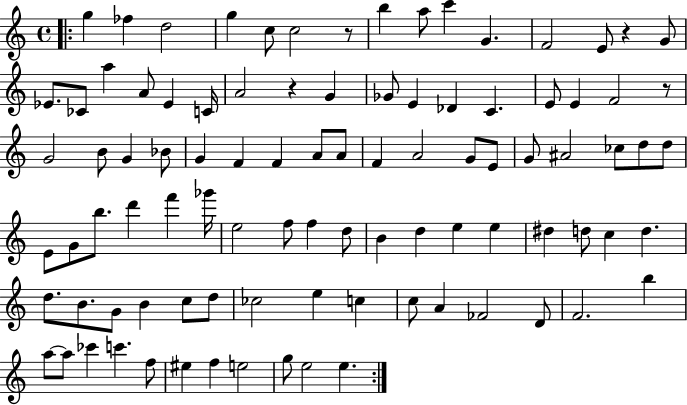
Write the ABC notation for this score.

X:1
T:
M:C
L:1/8
K:C
|: g2 _f2 d4 | g2 c c4 z | b2 a c'2 G3 | F4 E z2 G |
_E3/2 _C a2 A _E2 =C/2 | A4 z2 G2 | _G E2 _D2 C3 | E E2 F4 z |
G4 B G2 _B | G2 F2 F2 A A | F2 A4 G E | G ^A4 _c d d |
E G b3/2 d'2 f'2 _g'/2 | e4 f f2 d | B2 d2 e2 e2 | ^d2 =d c2 =d3 |
d3/2 B3/2 G B2 c d | _c4 e2 =c2 | c A2 _F4 D | F6 b2 |
a- a _c'2 =c'3 f | ^e2 f2 =e4 | g e4 e3 :|